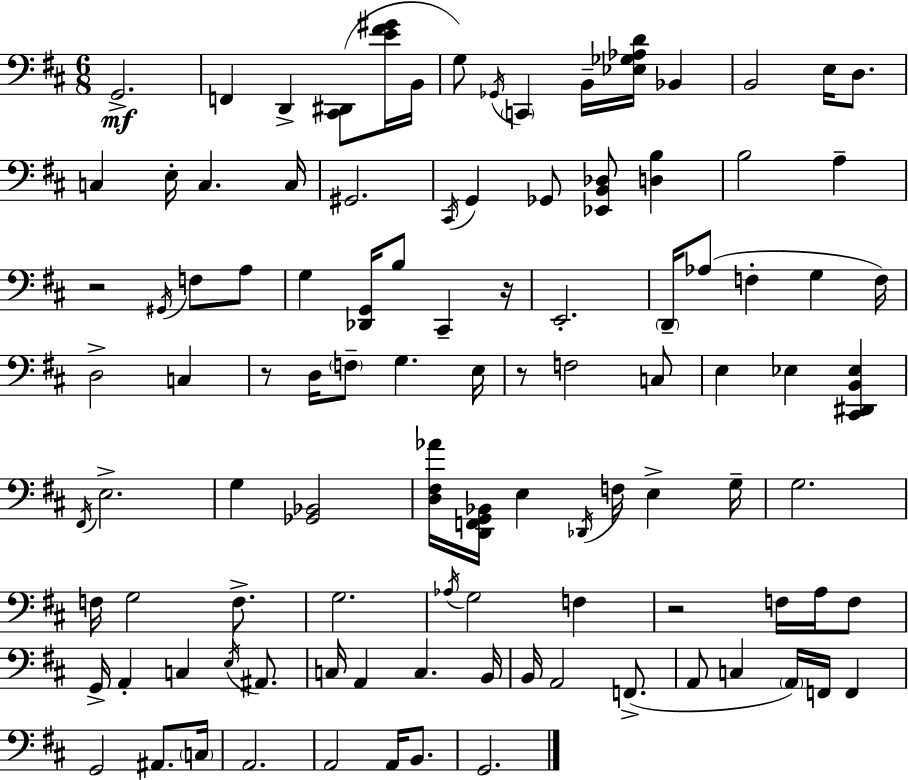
G2/h. F2/q D2/q [C#2,D#2]/e [E4,F#4,G#4]/s B2/s G3/e {Gb2/s} C2/q B2/s [Eb3,Gb3,Ab3,D4]/s Bb2/q B2/h E3/s D3/e. C3/q E3/s C3/q. C3/s G#2/h. {C#2/s} G2/q Gb2/e [Eb2,B2,Db3]/e [D3,B3]/q B3/h A3/q R/h {G#2/s} F3/e A3/e G3/q [Db2,G2]/s B3/e C#2/q R/s E2/h. D2/s Ab3/e F3/q G3/q F3/s D3/h C3/q R/e D3/s F3/e G3/q. E3/s R/e F3/h C3/e E3/q Eb3/q [C#2,D#2,B2,Eb3]/q {F#2/s} E3/h. G3/q [Gb2,Bb2]/h [D3,F#3,Ab4]/s [D2,F2,G2,Bb2]/s E3/q {Db2/s} F3/s E3/q G3/s G3/h. F3/s G3/h F3/e. G3/h. {Ab3/s} G3/h F3/q R/h F3/s A3/s F3/e G2/s A2/q C3/q {E3/s} A#2/e. C3/s A2/q C3/q. B2/s B2/s A2/h F2/e. A2/e C3/q A2/s F2/s F2/q G2/h A#2/e. C3/s A2/h. A2/h A2/s B2/e. G2/h.